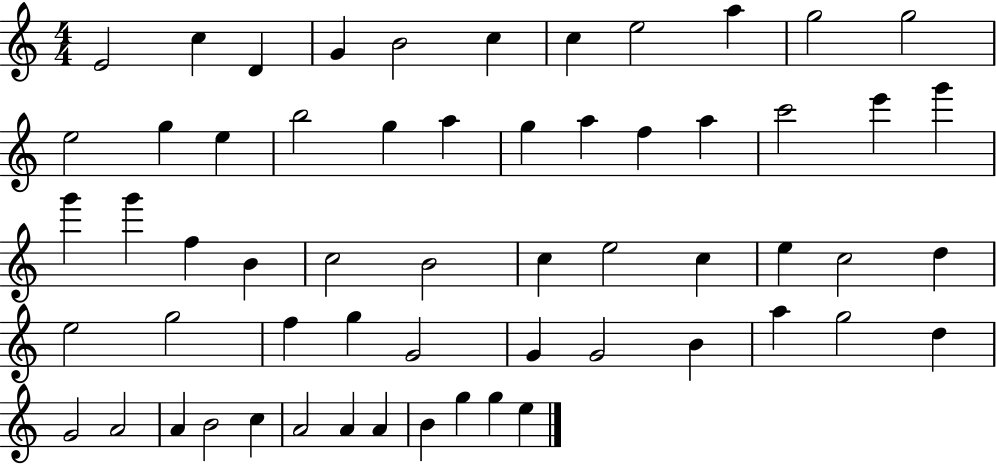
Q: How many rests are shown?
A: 0